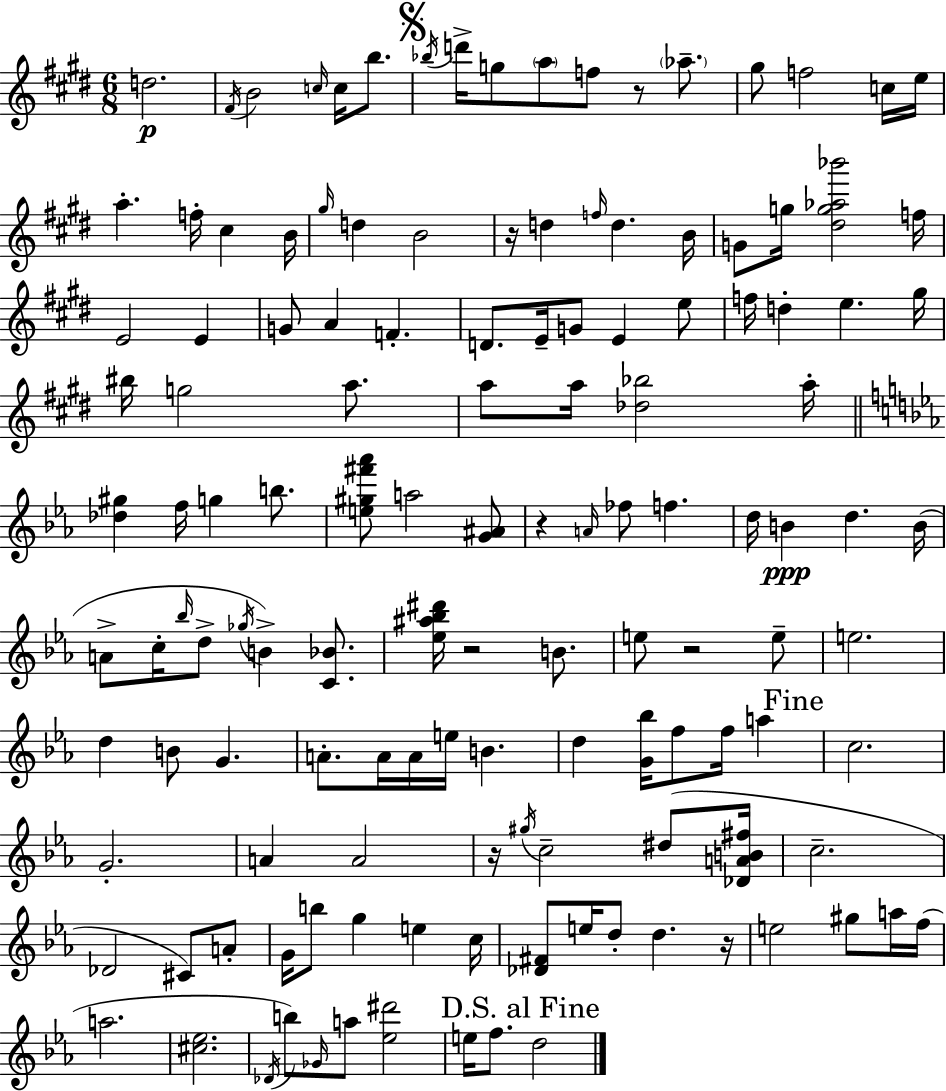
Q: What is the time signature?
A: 6/8